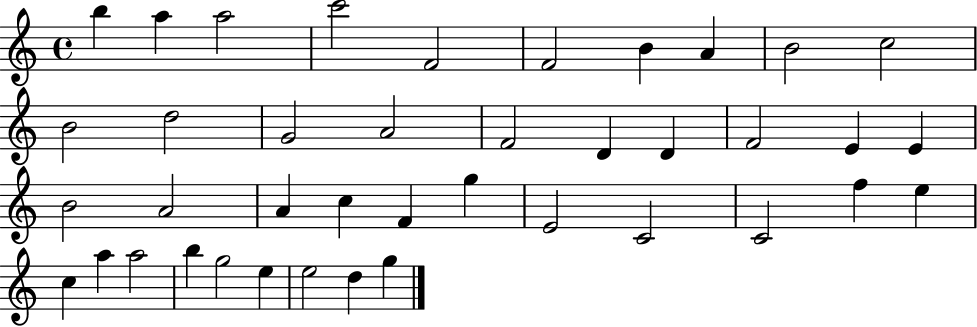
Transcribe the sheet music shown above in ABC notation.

X:1
T:
M:C
L:1/8
K:C
b2 a2 a4 | c'4 F4 | F4 B2 A2 | B4 c4 |
B4 d4 | G4 A4 | F4 D2 D2 | F4 E2 E2 |
B4 A4 | A2 c2 F2 g2 | E4 C4 | C4 f2 e2 |
c2 a2 a4 | b2 g4 e2 | e4 d2 g2 |]